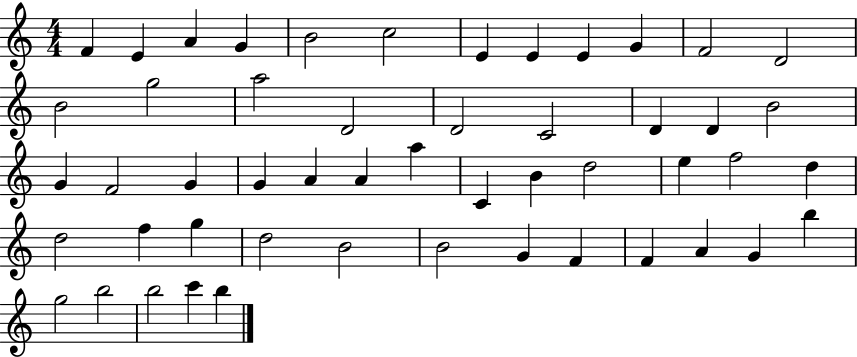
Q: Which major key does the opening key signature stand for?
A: C major